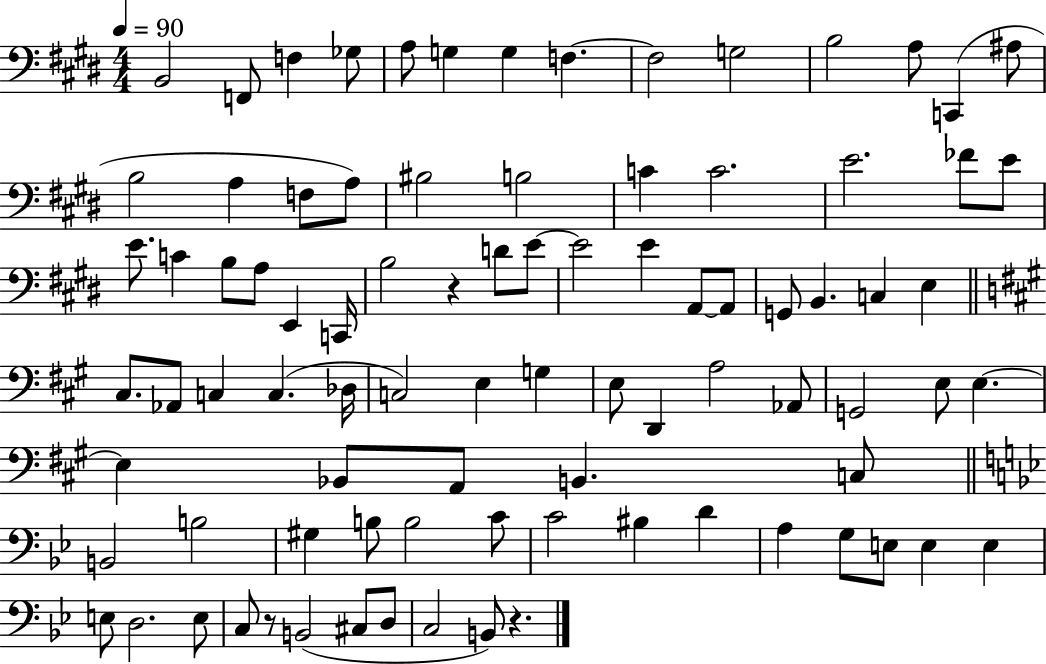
B2/h F2/e F3/q Gb3/e A3/e G3/q G3/q F3/q. F3/h G3/h B3/h A3/e C2/q A#3/e B3/h A3/q F3/e A3/e B#3/h B3/h C4/q C4/h. E4/h. Fb4/e E4/e E4/e. C4/q B3/e A3/e E2/q C2/s B3/h R/q D4/e E4/e E4/h E4/q A2/e A2/e G2/e B2/q. C3/q E3/q C#3/e. Ab2/e C3/q C3/q. Db3/s C3/h E3/q G3/q E3/e D2/q A3/h Ab2/e G2/h E3/e E3/q. E3/q Bb2/e A2/e B2/q. C3/e B2/h B3/h G#3/q B3/e B3/h C4/e C4/h B#3/q D4/q A3/q G3/e E3/e E3/q E3/q E3/e D3/h. E3/e C3/e R/e B2/h C#3/e D3/e C3/h B2/e R/q.